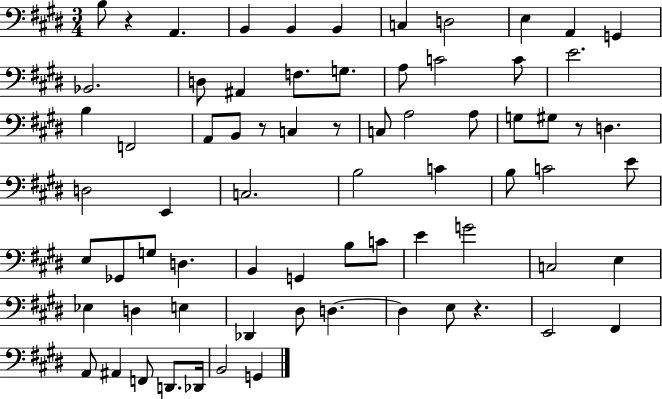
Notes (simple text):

B3/e R/q A2/q. B2/q B2/q B2/q C3/q D3/h E3/q A2/q G2/q Bb2/h. D3/e A#2/q F3/e. G3/e. A3/e C4/h C4/e E4/h. B3/q F2/h A2/e B2/e R/e C3/q R/e C3/e A3/h A3/e G3/e G#3/e R/e D3/q. D3/h E2/q C3/h. B3/h C4/q B3/e C4/h E4/e E3/e Gb2/e G3/e D3/q. B2/q G2/q B3/e C4/e E4/q G4/h C3/h E3/q Eb3/q D3/q E3/q Db2/q D#3/e D3/q. D3/q E3/e R/q. E2/h F#2/q A2/e A#2/q F2/e D2/e. Db2/s B2/h G2/q